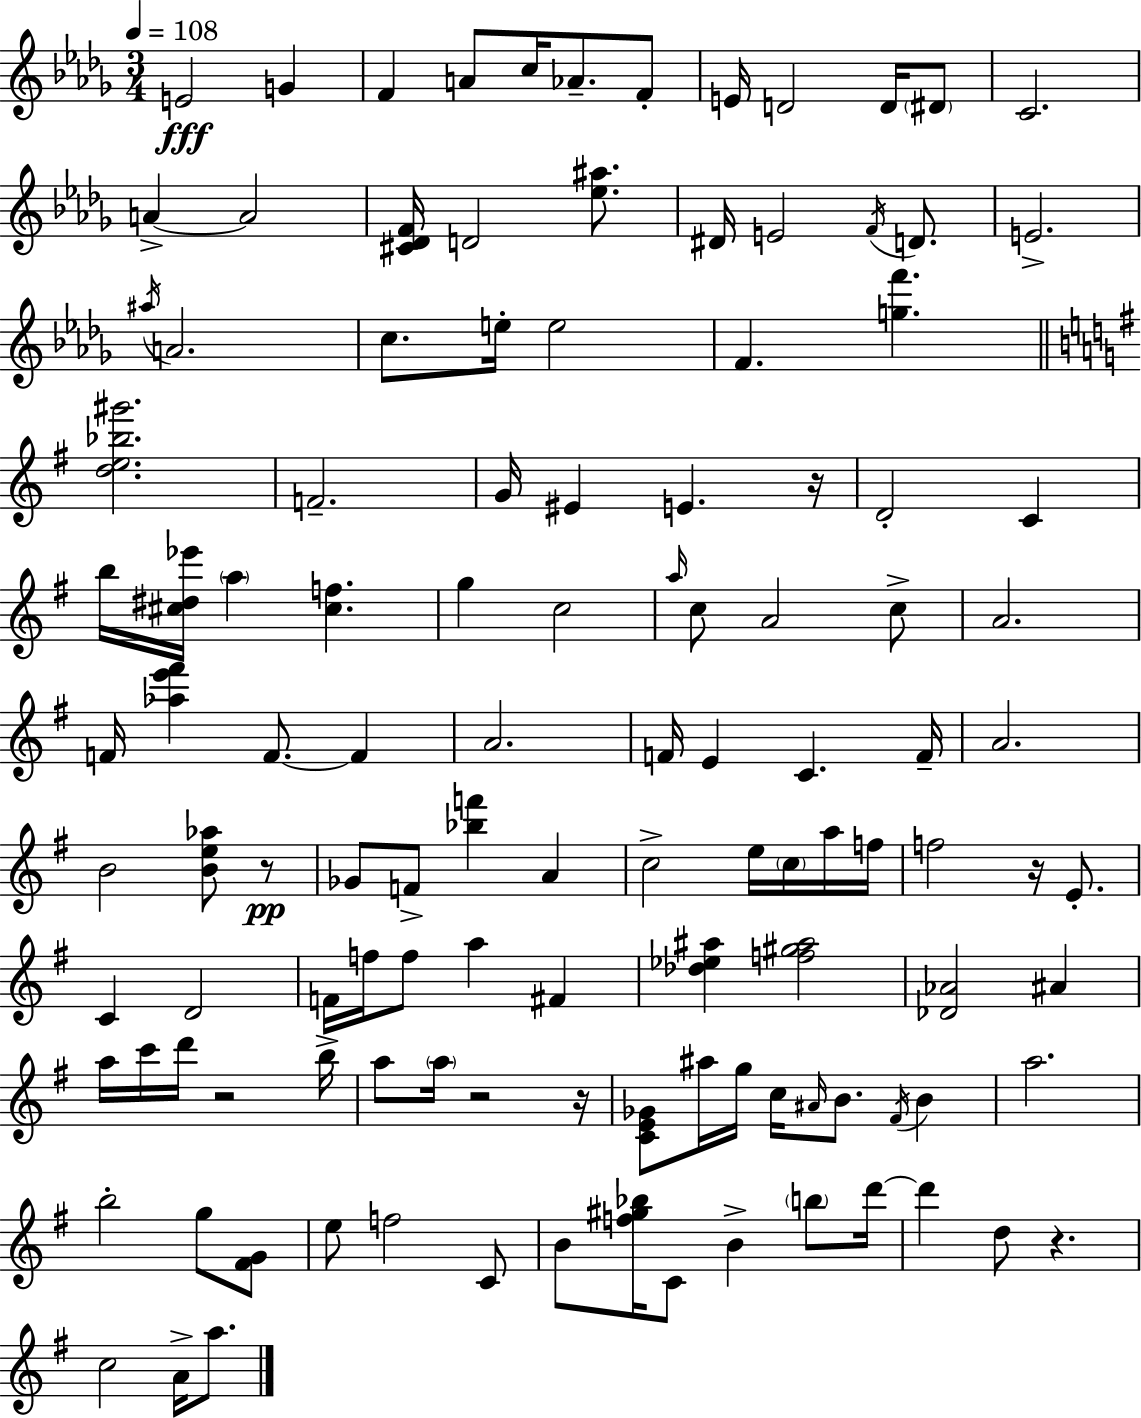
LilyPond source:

{
  \clef treble
  \numericTimeSignature
  \time 3/4
  \key bes \minor
  \tempo 4 = 108
  e'2\fff g'4 | f'4 a'8 c''16 aes'8.-- f'8-. | e'16 d'2 d'16 \parenthesize dis'8 | c'2. | \break a'4->~ a'2 | <cis' des' f'>16 d'2 <ees'' ais''>8. | dis'16 e'2 \acciaccatura { f'16 } d'8. | e'2.-> | \break \acciaccatura { ais''16 } a'2. | c''8. e''16-. e''2 | f'4. <g'' f'''>4. | \bar "||" \break \key g \major <d'' e'' bes'' gis'''>2. | f'2.-- | g'16 eis'4 e'4. r16 | d'2-. c'4 | \break b''16 <cis'' dis'' ees'''>16 \parenthesize a''4 <cis'' f''>4. | g''4 c''2 | \grace { a''16 } c''8 a'2 c''8-> | a'2. | \break f'16 <aes'' e''' fis'''>4 f'8.~ f'4 | a'2. | f'16 e'4 c'4. f'16-- | a'2. | \break b'2 <b' e'' aes''>8 r8\pp | ges'8 f'8-> <bes'' f'''>4 a'4 | c''2-> e''16 \parenthesize c''16 a''16 f''16 | f''2 r16 e'8.-. | \break c'4 d'2 | f'16 f''16 f''8 a''4 fis'4 | <des'' ees'' ais''>4 <f'' gis'' ais''>2 | <des' aes'>2 ais'4 | \break a''16 c'''16 d'''16 r2 b''16-> | a''8 \parenthesize a''16 r2 r16 | <c' e' ges'>8 ais''16 g''16 c''16 \grace { ais'16 } b'8. \acciaccatura { fis'16 } b'4 | a''2. | \break b''2-. g''8 <fis' g'>8 | e''8 f''2 c'8 | b'8 <f'' gis'' bes''>16 c'8 b'4-> \parenthesize b''8 d'''16~ | d'''4 d''8 r4. | \break c''2 a'16-> a''8. | \bar "|."
}